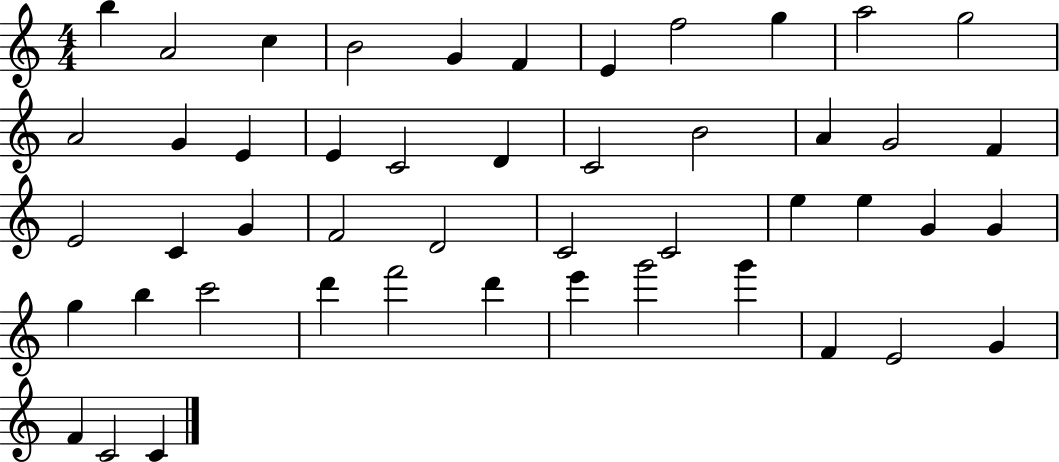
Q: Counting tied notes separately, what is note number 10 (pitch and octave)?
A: A5